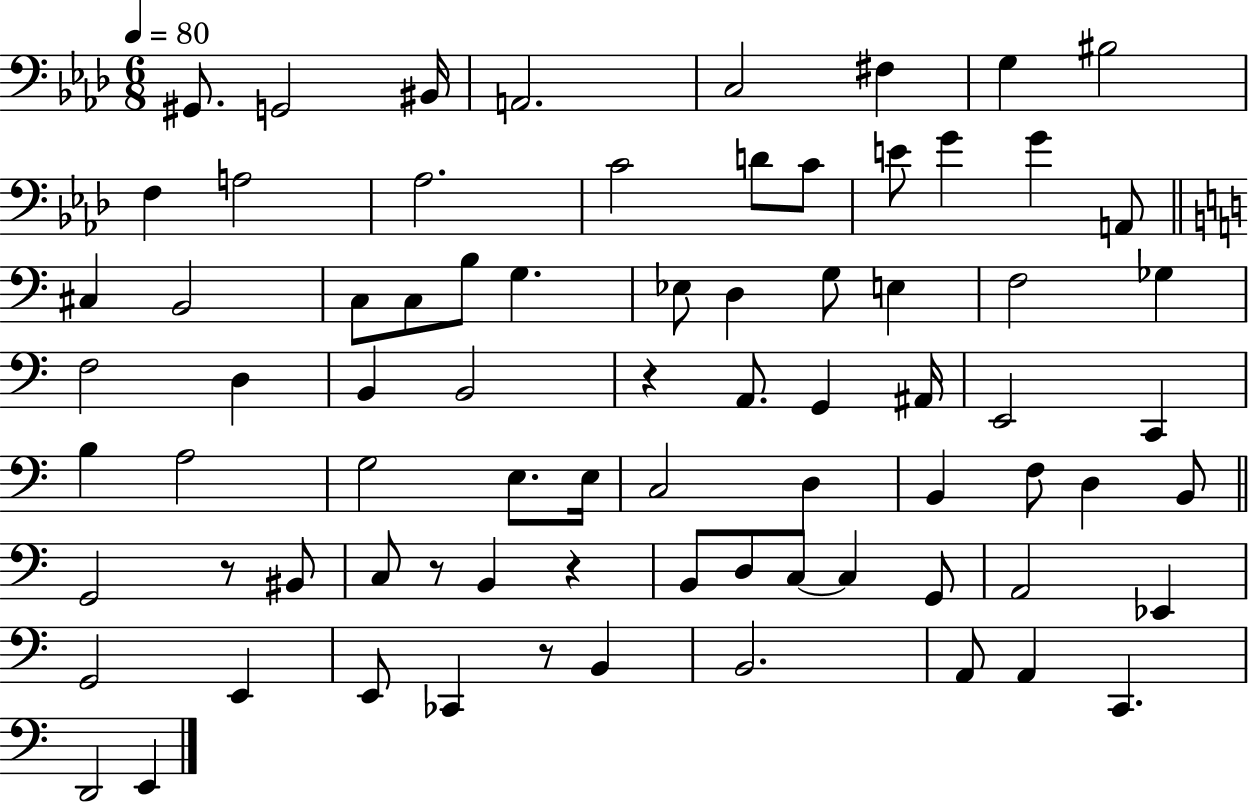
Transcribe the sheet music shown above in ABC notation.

X:1
T:
M:6/8
L:1/8
Q:1/4=80
K:Ab clef=bass
^G,,3/2 =G,,4 ^B,,/2 | =A,,6 | C,4 ^F,2 | G,2 ^B,4 |
F,2 =A,4 | A,6 | C4 =D C | =E G2 G2 =A,, ||
K:C clef=bass
^C,2 B,,4 | C, C, B, G,3 | _E, D,2 G, =E,2 | F,4 _G,2 |
F,4 D,2 | B,,2 B,,4 | z2 A,,3/2 G,,2 ^A,,/2 | E,,4 C,,2 |
B,2 A,4 | G,4 E,3/2 E,/2 | C,4 D,2 | B,,2 F, D,2 B,, ||
K:C clef=bass
G,,4 z ^B,, | C, z B,,2 z2 | B,, D, C,- C,2 G,, | A,,4 _E,,2 |
G,,4 E,,2 | E,, _C,,2 z B,,2 | B,,6 | A,, A,,2 C,,3 |
D,,4 E,,2 |]